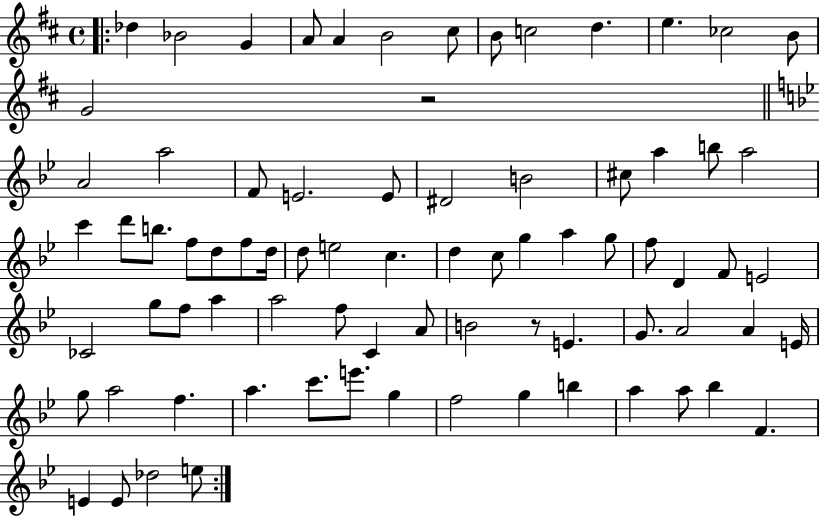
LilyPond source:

{
  \clef treble
  \time 4/4
  \defaultTimeSignature
  \key d \major
  \repeat volta 2 { \bar ".|:" des''4 bes'2 g'4 | a'8 a'4 b'2 cis''8 | b'8 c''2 d''4. | e''4. ces''2 b'8 | \break g'2 r2 | \bar "||" \break \key bes \major a'2 a''2 | f'8 e'2. e'8 | dis'2 b'2 | cis''8 a''4 b''8 a''2 | \break c'''4 d'''8 b''8. f''8 d''8 f''8 d''16 | d''8 e''2 c''4. | d''4 c''8 g''4 a''4 g''8 | f''8 d'4 f'8 e'2 | \break ces'2 g''8 f''8 a''4 | a''2 f''8 c'4 a'8 | b'2 r8 e'4. | g'8. a'2 a'4 e'16 | \break g''8 a''2 f''4. | a''4. c'''8. e'''8. g''4 | f''2 g''4 b''4 | a''4 a''8 bes''4 f'4. | \break e'4 e'8 des''2 e''8 | }
}